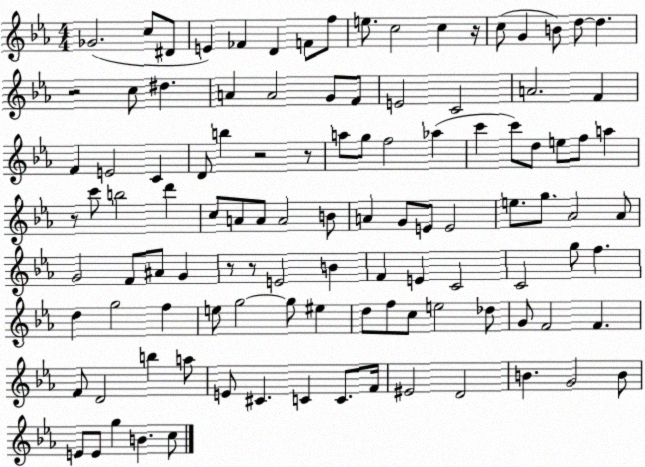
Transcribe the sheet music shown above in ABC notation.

X:1
T:
M:4/4
L:1/8
K:Eb
(_G6 c ^D | =E2) _F2 D2 =F =f | =e3/2 c4 c2 z/2 | (c G2 =B) d- d3 |
z4 c ^d3 | =A2 =A4 G F | =E4 C4 | =A6 F2 |
F2 =E4 C2 | D =b2 z4 z | =a g f4 (_a2 | c'2 c') d =e f =a2 |
z c' =b4 d'2 | c =A =A =A4 =B | =A2 G =E =E4 | =e3/2 g3/2 A4 A |
G4 F ^A G2 | z z =E4 =B2 | F2 =E2 C4 | C4 g f3 |
d2 g4 f2 | =e g4- g ^e2 | d f c =e4 _d | G F4 F3 |
F D4 =b2 =a | =E ^C3 =C2 =C3/2 F/2 | ^E4 D4 | =B3 G4 =B |
=E =E g2 =B3 c |]